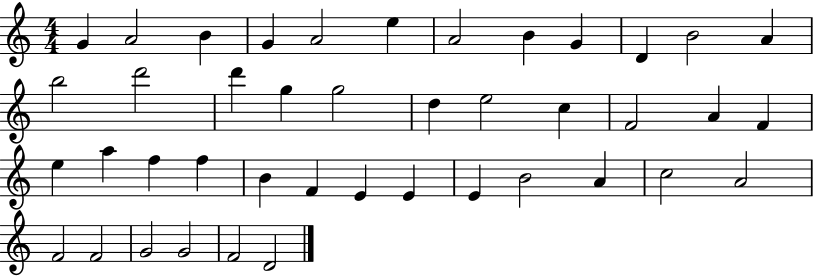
{
  \clef treble
  \numericTimeSignature
  \time 4/4
  \key c \major
  g'4 a'2 b'4 | g'4 a'2 e''4 | a'2 b'4 g'4 | d'4 b'2 a'4 | \break b''2 d'''2 | d'''4 g''4 g''2 | d''4 e''2 c''4 | f'2 a'4 f'4 | \break e''4 a''4 f''4 f''4 | b'4 f'4 e'4 e'4 | e'4 b'2 a'4 | c''2 a'2 | \break f'2 f'2 | g'2 g'2 | f'2 d'2 | \bar "|."
}